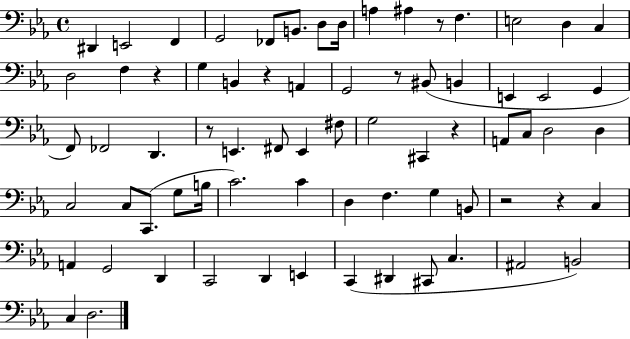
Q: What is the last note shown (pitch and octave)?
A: D3